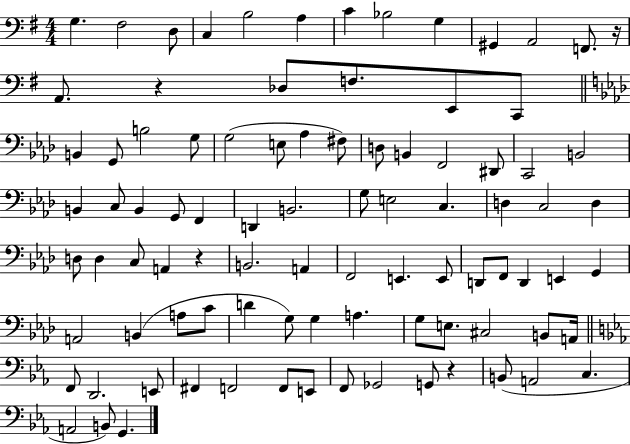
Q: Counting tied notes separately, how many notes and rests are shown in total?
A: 91